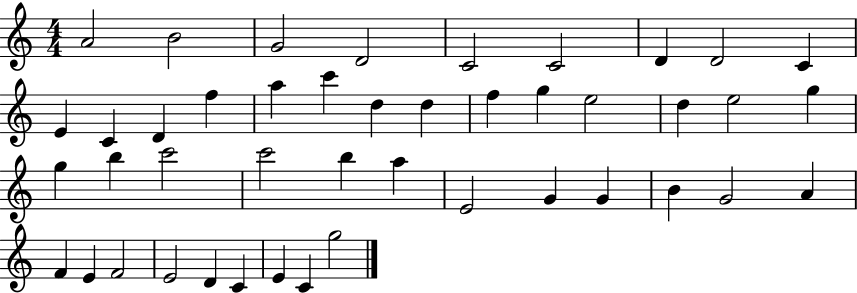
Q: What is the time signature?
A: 4/4